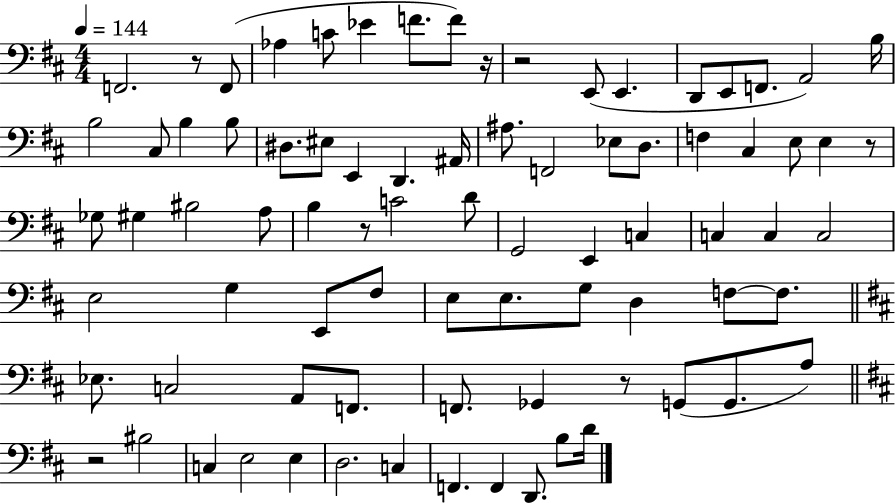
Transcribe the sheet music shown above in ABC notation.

X:1
T:
M:4/4
L:1/8
Q:1/4=144
K:D clef=bass
=F,,6 z (=F,, | _A,2 =C _E2 =F3/2 =F) z/2 | z4 (E,, E,,3 | D,, E,, =F,,3/2 A,,4) B,/2 |
B,4 C, B,2 B, | ^D,3/2 ^E, =E,,2 =D,,3 ^A,,/2 | ^A,3/2 =F,,4 _E, D,3/2 | =F,2 C,2 E, E,2 z |
_G, ^G,2 ^B,4 A, | B,2 z =C4 D | G,,4 E,,2 =C,2 | =C,2 =C,2 =C,4 |
E,4 G,2 E,, F, | E, E,3/2 G, D,2 =F,- =F,3/2 ||
K:Bm clef=bass
_E,3/2 =C,4 A,, =F,,3/2 | =F,,3/2 _G,,2 z (=G,, =G,,3/2 A,) ||
K:D clef=bass
z4 ^B,4 | =C,2 E,4 E,2 | D,6 =C,2 | =F,,3 =F,,2 D,,3/2 B, D/2 |]